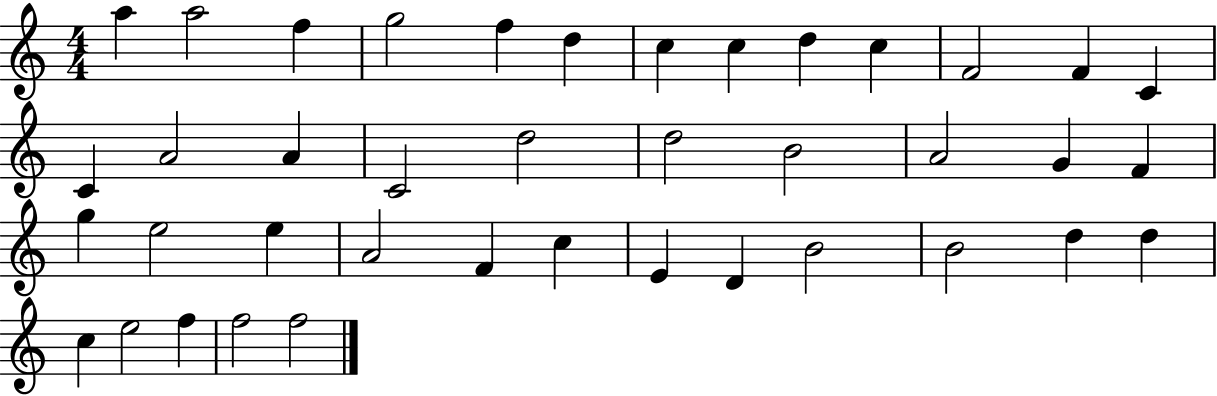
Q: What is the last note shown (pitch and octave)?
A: F5